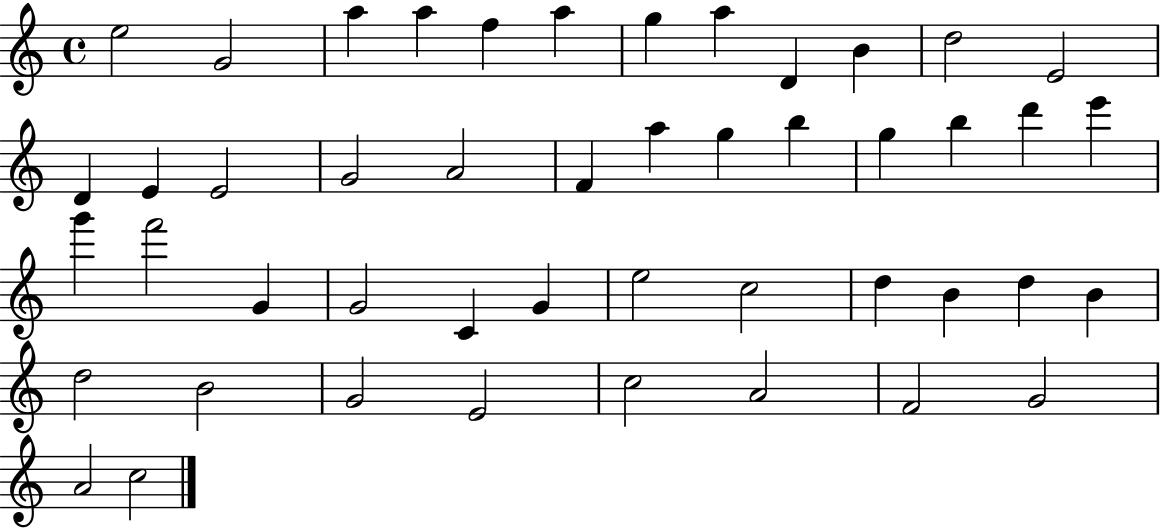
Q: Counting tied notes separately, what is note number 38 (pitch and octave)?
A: D5